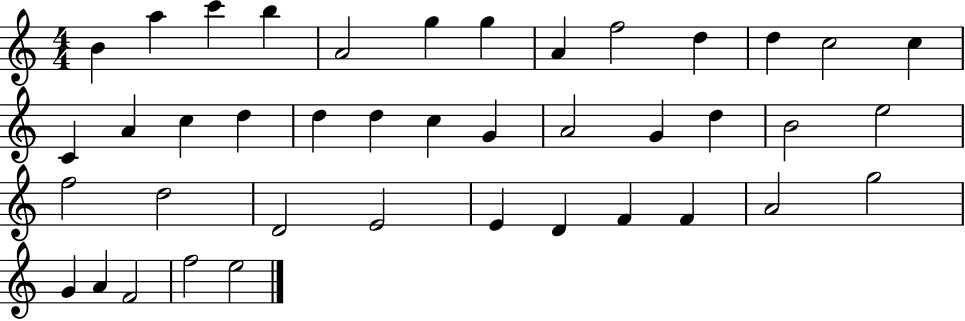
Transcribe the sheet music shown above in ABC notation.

X:1
T:
M:4/4
L:1/8
K:C
B2 a2 c'2 b2 | A4 g2 g2 | A2 f4 d2 | d2 c4 c2 |
C2 A2 c2 d2 | d2 d2 c2 G2 | A4 G2 d2 | B4 e4 |
f4 d4 | D4 E4 | E2 D2 F2 F2 | A4 g4 |
G2 A2 F4 | f4 e4 |]